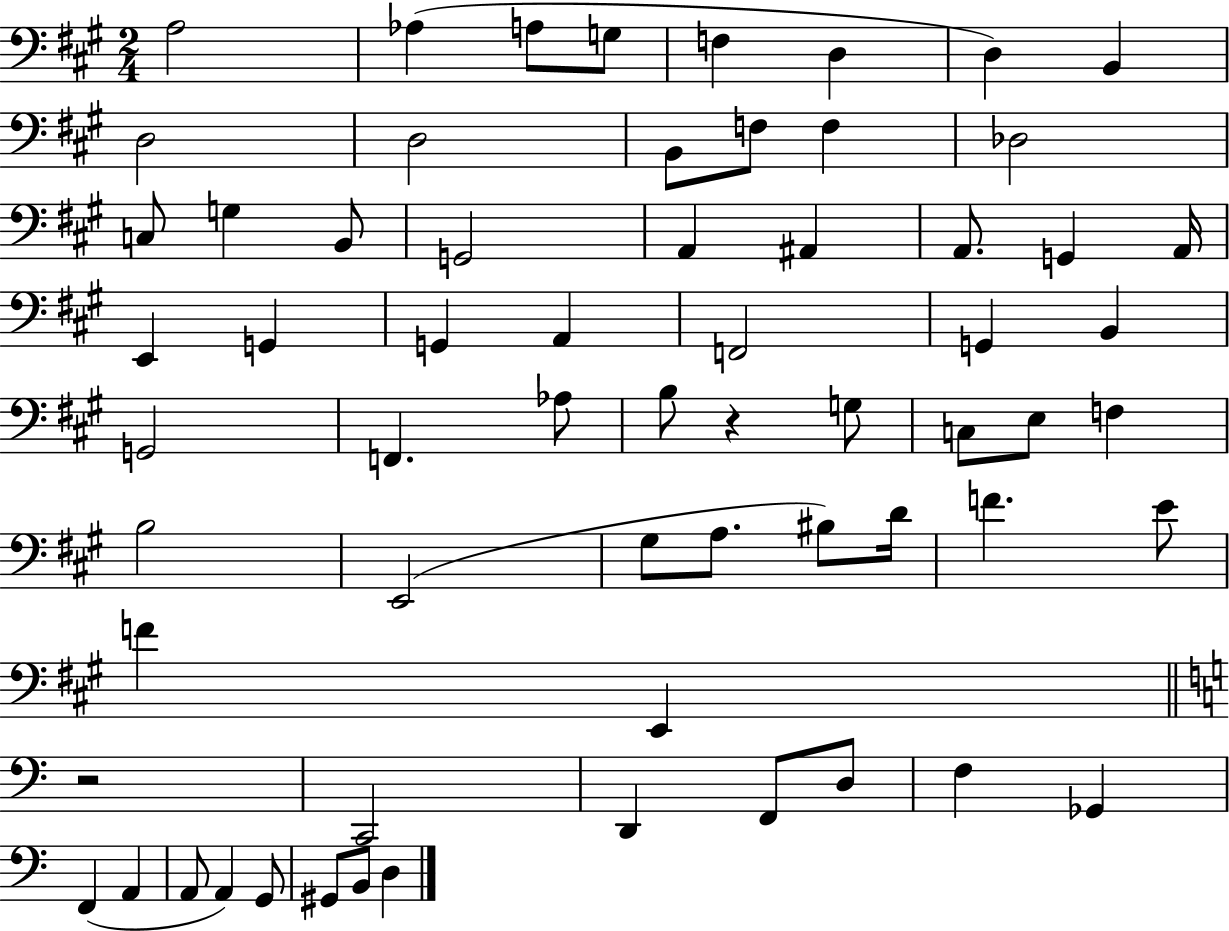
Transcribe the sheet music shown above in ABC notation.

X:1
T:
M:2/4
L:1/8
K:A clef=bass
A,4 | (_A,2 =A, =G, | =F,2 D,2 | D,2) B,,2 |
D,4 | D,4 | B,, =F, =F,2 | _D,4 |
=C, =G,2 B,, | =G,,4 | A,,2 ^A,,2 | A,,3/2 =G,,2 A,,/2 |
E,,2 =G,,2 | =G,,2 A,,2 | =F,,4 | =G,,2 B,,2 |
=G,,4 | =F,,3 _A, | B, z2 =G, | =C, E, =F,2 |
B,4 | (E,,4 | G, A,3/2 ^B,) D/2 | =F3 E |
=F2 E,,2 ||
K:C clef=bass
z4 | C,,4 | D,,2 F,, D, | F,2 _G,,2 |
(F,,2 A,,2 | A,, A,,2) G,, | ^G,, B,, D,2 |]